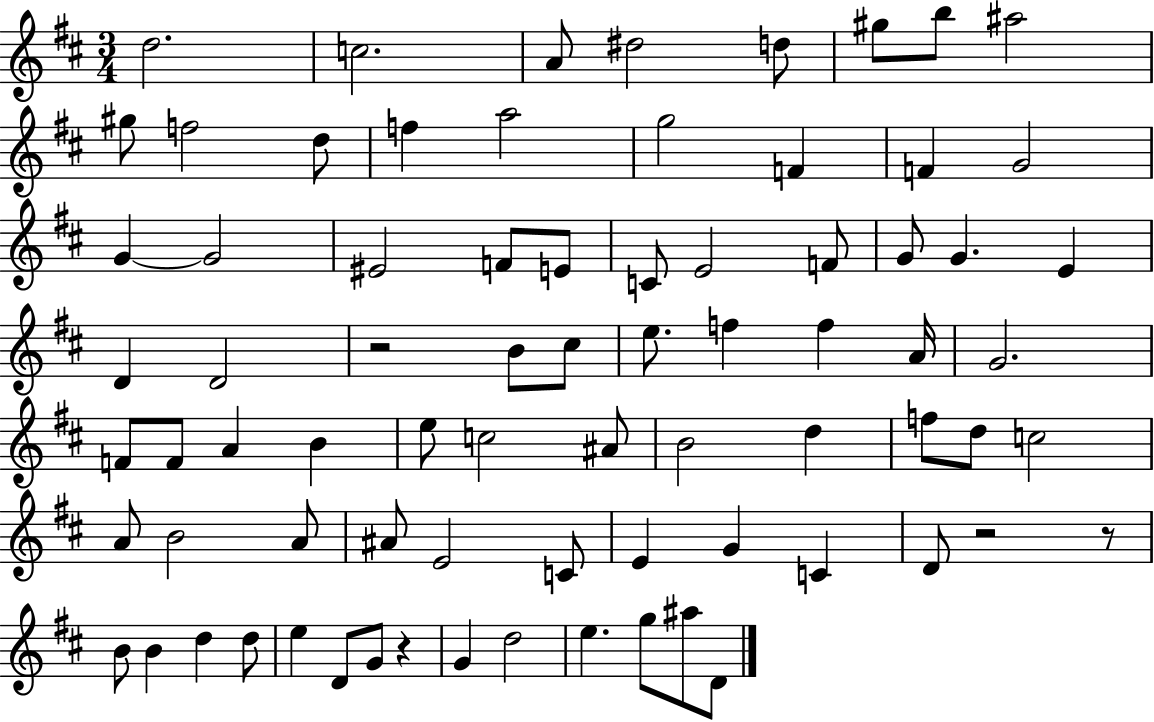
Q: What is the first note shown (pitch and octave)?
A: D5